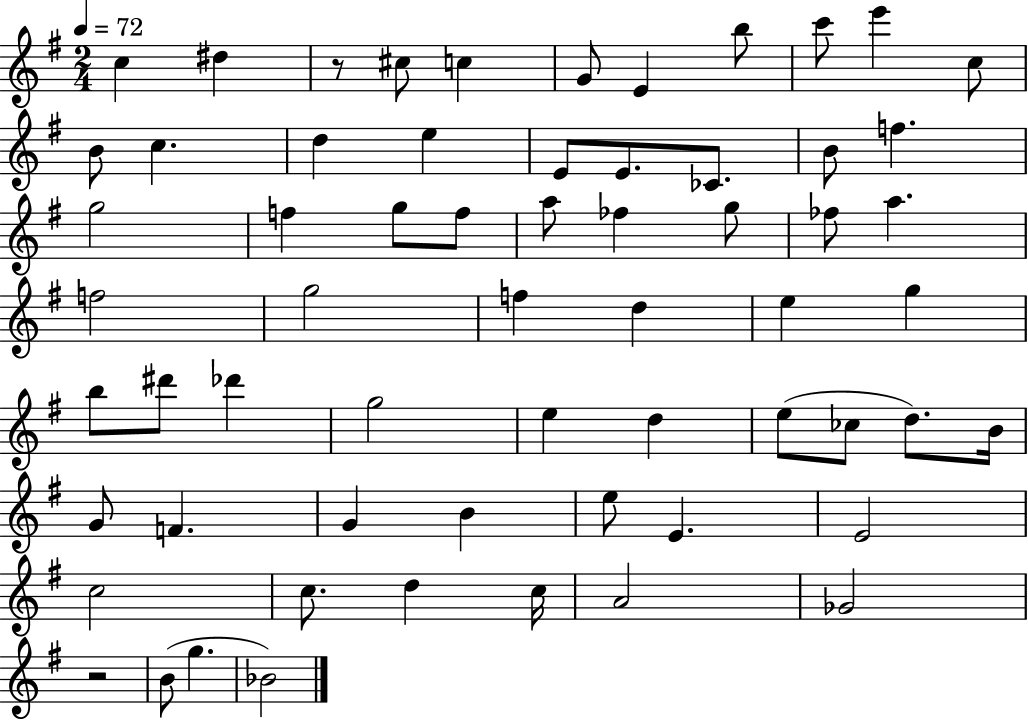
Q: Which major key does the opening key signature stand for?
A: G major